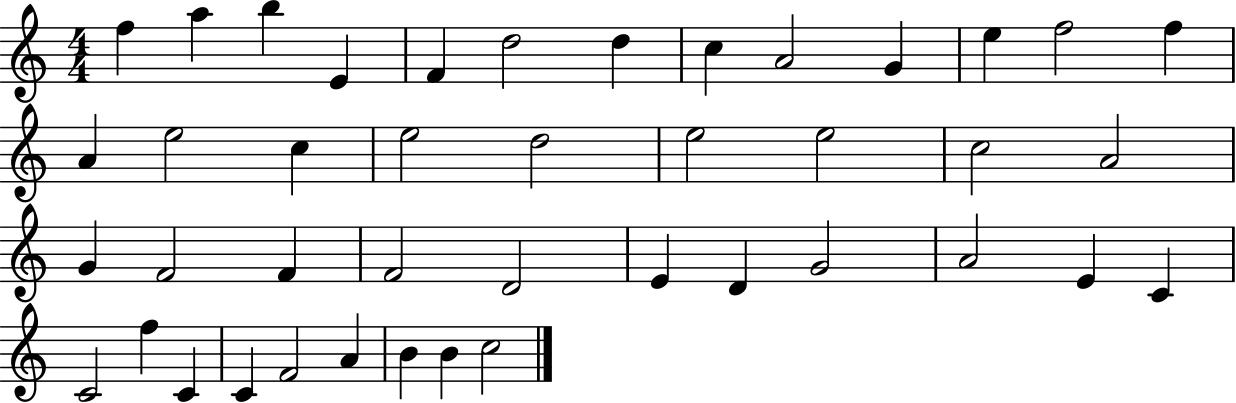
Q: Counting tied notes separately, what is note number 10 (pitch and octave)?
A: G4